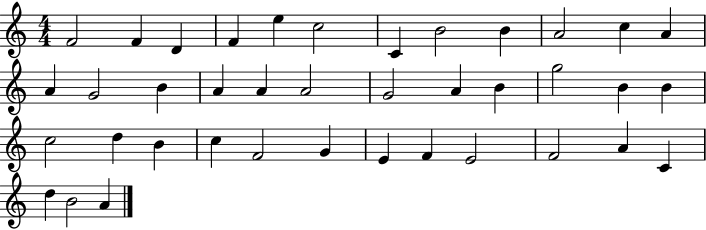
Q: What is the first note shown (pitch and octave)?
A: F4